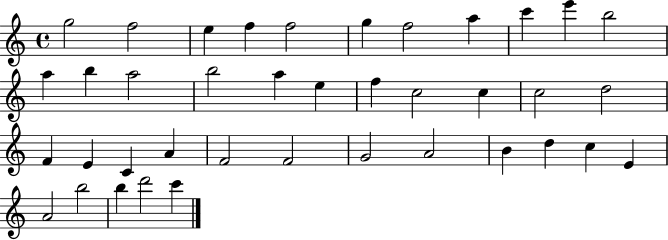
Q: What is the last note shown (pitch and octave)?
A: C6